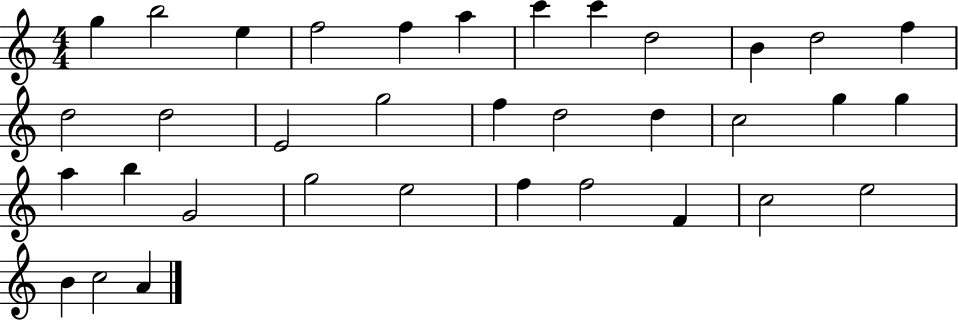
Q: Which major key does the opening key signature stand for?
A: C major